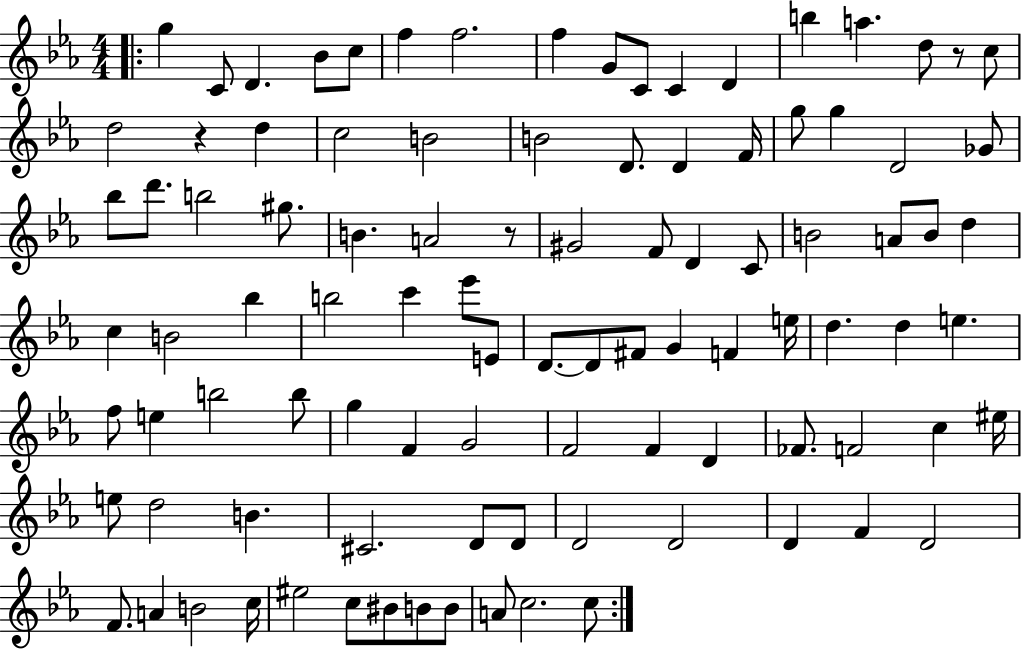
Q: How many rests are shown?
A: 3